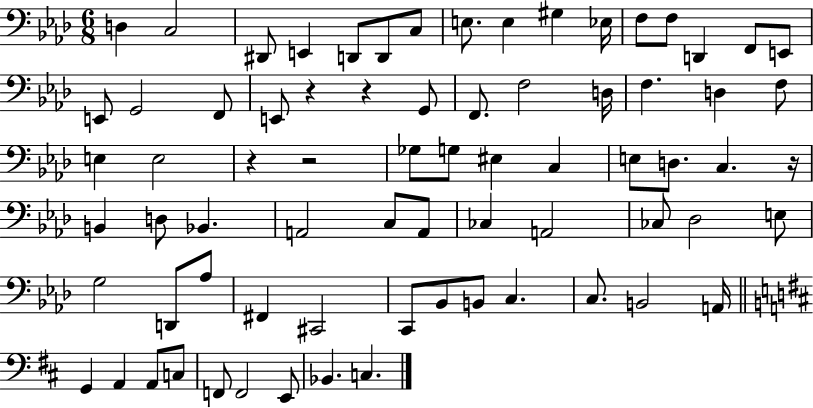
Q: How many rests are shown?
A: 5